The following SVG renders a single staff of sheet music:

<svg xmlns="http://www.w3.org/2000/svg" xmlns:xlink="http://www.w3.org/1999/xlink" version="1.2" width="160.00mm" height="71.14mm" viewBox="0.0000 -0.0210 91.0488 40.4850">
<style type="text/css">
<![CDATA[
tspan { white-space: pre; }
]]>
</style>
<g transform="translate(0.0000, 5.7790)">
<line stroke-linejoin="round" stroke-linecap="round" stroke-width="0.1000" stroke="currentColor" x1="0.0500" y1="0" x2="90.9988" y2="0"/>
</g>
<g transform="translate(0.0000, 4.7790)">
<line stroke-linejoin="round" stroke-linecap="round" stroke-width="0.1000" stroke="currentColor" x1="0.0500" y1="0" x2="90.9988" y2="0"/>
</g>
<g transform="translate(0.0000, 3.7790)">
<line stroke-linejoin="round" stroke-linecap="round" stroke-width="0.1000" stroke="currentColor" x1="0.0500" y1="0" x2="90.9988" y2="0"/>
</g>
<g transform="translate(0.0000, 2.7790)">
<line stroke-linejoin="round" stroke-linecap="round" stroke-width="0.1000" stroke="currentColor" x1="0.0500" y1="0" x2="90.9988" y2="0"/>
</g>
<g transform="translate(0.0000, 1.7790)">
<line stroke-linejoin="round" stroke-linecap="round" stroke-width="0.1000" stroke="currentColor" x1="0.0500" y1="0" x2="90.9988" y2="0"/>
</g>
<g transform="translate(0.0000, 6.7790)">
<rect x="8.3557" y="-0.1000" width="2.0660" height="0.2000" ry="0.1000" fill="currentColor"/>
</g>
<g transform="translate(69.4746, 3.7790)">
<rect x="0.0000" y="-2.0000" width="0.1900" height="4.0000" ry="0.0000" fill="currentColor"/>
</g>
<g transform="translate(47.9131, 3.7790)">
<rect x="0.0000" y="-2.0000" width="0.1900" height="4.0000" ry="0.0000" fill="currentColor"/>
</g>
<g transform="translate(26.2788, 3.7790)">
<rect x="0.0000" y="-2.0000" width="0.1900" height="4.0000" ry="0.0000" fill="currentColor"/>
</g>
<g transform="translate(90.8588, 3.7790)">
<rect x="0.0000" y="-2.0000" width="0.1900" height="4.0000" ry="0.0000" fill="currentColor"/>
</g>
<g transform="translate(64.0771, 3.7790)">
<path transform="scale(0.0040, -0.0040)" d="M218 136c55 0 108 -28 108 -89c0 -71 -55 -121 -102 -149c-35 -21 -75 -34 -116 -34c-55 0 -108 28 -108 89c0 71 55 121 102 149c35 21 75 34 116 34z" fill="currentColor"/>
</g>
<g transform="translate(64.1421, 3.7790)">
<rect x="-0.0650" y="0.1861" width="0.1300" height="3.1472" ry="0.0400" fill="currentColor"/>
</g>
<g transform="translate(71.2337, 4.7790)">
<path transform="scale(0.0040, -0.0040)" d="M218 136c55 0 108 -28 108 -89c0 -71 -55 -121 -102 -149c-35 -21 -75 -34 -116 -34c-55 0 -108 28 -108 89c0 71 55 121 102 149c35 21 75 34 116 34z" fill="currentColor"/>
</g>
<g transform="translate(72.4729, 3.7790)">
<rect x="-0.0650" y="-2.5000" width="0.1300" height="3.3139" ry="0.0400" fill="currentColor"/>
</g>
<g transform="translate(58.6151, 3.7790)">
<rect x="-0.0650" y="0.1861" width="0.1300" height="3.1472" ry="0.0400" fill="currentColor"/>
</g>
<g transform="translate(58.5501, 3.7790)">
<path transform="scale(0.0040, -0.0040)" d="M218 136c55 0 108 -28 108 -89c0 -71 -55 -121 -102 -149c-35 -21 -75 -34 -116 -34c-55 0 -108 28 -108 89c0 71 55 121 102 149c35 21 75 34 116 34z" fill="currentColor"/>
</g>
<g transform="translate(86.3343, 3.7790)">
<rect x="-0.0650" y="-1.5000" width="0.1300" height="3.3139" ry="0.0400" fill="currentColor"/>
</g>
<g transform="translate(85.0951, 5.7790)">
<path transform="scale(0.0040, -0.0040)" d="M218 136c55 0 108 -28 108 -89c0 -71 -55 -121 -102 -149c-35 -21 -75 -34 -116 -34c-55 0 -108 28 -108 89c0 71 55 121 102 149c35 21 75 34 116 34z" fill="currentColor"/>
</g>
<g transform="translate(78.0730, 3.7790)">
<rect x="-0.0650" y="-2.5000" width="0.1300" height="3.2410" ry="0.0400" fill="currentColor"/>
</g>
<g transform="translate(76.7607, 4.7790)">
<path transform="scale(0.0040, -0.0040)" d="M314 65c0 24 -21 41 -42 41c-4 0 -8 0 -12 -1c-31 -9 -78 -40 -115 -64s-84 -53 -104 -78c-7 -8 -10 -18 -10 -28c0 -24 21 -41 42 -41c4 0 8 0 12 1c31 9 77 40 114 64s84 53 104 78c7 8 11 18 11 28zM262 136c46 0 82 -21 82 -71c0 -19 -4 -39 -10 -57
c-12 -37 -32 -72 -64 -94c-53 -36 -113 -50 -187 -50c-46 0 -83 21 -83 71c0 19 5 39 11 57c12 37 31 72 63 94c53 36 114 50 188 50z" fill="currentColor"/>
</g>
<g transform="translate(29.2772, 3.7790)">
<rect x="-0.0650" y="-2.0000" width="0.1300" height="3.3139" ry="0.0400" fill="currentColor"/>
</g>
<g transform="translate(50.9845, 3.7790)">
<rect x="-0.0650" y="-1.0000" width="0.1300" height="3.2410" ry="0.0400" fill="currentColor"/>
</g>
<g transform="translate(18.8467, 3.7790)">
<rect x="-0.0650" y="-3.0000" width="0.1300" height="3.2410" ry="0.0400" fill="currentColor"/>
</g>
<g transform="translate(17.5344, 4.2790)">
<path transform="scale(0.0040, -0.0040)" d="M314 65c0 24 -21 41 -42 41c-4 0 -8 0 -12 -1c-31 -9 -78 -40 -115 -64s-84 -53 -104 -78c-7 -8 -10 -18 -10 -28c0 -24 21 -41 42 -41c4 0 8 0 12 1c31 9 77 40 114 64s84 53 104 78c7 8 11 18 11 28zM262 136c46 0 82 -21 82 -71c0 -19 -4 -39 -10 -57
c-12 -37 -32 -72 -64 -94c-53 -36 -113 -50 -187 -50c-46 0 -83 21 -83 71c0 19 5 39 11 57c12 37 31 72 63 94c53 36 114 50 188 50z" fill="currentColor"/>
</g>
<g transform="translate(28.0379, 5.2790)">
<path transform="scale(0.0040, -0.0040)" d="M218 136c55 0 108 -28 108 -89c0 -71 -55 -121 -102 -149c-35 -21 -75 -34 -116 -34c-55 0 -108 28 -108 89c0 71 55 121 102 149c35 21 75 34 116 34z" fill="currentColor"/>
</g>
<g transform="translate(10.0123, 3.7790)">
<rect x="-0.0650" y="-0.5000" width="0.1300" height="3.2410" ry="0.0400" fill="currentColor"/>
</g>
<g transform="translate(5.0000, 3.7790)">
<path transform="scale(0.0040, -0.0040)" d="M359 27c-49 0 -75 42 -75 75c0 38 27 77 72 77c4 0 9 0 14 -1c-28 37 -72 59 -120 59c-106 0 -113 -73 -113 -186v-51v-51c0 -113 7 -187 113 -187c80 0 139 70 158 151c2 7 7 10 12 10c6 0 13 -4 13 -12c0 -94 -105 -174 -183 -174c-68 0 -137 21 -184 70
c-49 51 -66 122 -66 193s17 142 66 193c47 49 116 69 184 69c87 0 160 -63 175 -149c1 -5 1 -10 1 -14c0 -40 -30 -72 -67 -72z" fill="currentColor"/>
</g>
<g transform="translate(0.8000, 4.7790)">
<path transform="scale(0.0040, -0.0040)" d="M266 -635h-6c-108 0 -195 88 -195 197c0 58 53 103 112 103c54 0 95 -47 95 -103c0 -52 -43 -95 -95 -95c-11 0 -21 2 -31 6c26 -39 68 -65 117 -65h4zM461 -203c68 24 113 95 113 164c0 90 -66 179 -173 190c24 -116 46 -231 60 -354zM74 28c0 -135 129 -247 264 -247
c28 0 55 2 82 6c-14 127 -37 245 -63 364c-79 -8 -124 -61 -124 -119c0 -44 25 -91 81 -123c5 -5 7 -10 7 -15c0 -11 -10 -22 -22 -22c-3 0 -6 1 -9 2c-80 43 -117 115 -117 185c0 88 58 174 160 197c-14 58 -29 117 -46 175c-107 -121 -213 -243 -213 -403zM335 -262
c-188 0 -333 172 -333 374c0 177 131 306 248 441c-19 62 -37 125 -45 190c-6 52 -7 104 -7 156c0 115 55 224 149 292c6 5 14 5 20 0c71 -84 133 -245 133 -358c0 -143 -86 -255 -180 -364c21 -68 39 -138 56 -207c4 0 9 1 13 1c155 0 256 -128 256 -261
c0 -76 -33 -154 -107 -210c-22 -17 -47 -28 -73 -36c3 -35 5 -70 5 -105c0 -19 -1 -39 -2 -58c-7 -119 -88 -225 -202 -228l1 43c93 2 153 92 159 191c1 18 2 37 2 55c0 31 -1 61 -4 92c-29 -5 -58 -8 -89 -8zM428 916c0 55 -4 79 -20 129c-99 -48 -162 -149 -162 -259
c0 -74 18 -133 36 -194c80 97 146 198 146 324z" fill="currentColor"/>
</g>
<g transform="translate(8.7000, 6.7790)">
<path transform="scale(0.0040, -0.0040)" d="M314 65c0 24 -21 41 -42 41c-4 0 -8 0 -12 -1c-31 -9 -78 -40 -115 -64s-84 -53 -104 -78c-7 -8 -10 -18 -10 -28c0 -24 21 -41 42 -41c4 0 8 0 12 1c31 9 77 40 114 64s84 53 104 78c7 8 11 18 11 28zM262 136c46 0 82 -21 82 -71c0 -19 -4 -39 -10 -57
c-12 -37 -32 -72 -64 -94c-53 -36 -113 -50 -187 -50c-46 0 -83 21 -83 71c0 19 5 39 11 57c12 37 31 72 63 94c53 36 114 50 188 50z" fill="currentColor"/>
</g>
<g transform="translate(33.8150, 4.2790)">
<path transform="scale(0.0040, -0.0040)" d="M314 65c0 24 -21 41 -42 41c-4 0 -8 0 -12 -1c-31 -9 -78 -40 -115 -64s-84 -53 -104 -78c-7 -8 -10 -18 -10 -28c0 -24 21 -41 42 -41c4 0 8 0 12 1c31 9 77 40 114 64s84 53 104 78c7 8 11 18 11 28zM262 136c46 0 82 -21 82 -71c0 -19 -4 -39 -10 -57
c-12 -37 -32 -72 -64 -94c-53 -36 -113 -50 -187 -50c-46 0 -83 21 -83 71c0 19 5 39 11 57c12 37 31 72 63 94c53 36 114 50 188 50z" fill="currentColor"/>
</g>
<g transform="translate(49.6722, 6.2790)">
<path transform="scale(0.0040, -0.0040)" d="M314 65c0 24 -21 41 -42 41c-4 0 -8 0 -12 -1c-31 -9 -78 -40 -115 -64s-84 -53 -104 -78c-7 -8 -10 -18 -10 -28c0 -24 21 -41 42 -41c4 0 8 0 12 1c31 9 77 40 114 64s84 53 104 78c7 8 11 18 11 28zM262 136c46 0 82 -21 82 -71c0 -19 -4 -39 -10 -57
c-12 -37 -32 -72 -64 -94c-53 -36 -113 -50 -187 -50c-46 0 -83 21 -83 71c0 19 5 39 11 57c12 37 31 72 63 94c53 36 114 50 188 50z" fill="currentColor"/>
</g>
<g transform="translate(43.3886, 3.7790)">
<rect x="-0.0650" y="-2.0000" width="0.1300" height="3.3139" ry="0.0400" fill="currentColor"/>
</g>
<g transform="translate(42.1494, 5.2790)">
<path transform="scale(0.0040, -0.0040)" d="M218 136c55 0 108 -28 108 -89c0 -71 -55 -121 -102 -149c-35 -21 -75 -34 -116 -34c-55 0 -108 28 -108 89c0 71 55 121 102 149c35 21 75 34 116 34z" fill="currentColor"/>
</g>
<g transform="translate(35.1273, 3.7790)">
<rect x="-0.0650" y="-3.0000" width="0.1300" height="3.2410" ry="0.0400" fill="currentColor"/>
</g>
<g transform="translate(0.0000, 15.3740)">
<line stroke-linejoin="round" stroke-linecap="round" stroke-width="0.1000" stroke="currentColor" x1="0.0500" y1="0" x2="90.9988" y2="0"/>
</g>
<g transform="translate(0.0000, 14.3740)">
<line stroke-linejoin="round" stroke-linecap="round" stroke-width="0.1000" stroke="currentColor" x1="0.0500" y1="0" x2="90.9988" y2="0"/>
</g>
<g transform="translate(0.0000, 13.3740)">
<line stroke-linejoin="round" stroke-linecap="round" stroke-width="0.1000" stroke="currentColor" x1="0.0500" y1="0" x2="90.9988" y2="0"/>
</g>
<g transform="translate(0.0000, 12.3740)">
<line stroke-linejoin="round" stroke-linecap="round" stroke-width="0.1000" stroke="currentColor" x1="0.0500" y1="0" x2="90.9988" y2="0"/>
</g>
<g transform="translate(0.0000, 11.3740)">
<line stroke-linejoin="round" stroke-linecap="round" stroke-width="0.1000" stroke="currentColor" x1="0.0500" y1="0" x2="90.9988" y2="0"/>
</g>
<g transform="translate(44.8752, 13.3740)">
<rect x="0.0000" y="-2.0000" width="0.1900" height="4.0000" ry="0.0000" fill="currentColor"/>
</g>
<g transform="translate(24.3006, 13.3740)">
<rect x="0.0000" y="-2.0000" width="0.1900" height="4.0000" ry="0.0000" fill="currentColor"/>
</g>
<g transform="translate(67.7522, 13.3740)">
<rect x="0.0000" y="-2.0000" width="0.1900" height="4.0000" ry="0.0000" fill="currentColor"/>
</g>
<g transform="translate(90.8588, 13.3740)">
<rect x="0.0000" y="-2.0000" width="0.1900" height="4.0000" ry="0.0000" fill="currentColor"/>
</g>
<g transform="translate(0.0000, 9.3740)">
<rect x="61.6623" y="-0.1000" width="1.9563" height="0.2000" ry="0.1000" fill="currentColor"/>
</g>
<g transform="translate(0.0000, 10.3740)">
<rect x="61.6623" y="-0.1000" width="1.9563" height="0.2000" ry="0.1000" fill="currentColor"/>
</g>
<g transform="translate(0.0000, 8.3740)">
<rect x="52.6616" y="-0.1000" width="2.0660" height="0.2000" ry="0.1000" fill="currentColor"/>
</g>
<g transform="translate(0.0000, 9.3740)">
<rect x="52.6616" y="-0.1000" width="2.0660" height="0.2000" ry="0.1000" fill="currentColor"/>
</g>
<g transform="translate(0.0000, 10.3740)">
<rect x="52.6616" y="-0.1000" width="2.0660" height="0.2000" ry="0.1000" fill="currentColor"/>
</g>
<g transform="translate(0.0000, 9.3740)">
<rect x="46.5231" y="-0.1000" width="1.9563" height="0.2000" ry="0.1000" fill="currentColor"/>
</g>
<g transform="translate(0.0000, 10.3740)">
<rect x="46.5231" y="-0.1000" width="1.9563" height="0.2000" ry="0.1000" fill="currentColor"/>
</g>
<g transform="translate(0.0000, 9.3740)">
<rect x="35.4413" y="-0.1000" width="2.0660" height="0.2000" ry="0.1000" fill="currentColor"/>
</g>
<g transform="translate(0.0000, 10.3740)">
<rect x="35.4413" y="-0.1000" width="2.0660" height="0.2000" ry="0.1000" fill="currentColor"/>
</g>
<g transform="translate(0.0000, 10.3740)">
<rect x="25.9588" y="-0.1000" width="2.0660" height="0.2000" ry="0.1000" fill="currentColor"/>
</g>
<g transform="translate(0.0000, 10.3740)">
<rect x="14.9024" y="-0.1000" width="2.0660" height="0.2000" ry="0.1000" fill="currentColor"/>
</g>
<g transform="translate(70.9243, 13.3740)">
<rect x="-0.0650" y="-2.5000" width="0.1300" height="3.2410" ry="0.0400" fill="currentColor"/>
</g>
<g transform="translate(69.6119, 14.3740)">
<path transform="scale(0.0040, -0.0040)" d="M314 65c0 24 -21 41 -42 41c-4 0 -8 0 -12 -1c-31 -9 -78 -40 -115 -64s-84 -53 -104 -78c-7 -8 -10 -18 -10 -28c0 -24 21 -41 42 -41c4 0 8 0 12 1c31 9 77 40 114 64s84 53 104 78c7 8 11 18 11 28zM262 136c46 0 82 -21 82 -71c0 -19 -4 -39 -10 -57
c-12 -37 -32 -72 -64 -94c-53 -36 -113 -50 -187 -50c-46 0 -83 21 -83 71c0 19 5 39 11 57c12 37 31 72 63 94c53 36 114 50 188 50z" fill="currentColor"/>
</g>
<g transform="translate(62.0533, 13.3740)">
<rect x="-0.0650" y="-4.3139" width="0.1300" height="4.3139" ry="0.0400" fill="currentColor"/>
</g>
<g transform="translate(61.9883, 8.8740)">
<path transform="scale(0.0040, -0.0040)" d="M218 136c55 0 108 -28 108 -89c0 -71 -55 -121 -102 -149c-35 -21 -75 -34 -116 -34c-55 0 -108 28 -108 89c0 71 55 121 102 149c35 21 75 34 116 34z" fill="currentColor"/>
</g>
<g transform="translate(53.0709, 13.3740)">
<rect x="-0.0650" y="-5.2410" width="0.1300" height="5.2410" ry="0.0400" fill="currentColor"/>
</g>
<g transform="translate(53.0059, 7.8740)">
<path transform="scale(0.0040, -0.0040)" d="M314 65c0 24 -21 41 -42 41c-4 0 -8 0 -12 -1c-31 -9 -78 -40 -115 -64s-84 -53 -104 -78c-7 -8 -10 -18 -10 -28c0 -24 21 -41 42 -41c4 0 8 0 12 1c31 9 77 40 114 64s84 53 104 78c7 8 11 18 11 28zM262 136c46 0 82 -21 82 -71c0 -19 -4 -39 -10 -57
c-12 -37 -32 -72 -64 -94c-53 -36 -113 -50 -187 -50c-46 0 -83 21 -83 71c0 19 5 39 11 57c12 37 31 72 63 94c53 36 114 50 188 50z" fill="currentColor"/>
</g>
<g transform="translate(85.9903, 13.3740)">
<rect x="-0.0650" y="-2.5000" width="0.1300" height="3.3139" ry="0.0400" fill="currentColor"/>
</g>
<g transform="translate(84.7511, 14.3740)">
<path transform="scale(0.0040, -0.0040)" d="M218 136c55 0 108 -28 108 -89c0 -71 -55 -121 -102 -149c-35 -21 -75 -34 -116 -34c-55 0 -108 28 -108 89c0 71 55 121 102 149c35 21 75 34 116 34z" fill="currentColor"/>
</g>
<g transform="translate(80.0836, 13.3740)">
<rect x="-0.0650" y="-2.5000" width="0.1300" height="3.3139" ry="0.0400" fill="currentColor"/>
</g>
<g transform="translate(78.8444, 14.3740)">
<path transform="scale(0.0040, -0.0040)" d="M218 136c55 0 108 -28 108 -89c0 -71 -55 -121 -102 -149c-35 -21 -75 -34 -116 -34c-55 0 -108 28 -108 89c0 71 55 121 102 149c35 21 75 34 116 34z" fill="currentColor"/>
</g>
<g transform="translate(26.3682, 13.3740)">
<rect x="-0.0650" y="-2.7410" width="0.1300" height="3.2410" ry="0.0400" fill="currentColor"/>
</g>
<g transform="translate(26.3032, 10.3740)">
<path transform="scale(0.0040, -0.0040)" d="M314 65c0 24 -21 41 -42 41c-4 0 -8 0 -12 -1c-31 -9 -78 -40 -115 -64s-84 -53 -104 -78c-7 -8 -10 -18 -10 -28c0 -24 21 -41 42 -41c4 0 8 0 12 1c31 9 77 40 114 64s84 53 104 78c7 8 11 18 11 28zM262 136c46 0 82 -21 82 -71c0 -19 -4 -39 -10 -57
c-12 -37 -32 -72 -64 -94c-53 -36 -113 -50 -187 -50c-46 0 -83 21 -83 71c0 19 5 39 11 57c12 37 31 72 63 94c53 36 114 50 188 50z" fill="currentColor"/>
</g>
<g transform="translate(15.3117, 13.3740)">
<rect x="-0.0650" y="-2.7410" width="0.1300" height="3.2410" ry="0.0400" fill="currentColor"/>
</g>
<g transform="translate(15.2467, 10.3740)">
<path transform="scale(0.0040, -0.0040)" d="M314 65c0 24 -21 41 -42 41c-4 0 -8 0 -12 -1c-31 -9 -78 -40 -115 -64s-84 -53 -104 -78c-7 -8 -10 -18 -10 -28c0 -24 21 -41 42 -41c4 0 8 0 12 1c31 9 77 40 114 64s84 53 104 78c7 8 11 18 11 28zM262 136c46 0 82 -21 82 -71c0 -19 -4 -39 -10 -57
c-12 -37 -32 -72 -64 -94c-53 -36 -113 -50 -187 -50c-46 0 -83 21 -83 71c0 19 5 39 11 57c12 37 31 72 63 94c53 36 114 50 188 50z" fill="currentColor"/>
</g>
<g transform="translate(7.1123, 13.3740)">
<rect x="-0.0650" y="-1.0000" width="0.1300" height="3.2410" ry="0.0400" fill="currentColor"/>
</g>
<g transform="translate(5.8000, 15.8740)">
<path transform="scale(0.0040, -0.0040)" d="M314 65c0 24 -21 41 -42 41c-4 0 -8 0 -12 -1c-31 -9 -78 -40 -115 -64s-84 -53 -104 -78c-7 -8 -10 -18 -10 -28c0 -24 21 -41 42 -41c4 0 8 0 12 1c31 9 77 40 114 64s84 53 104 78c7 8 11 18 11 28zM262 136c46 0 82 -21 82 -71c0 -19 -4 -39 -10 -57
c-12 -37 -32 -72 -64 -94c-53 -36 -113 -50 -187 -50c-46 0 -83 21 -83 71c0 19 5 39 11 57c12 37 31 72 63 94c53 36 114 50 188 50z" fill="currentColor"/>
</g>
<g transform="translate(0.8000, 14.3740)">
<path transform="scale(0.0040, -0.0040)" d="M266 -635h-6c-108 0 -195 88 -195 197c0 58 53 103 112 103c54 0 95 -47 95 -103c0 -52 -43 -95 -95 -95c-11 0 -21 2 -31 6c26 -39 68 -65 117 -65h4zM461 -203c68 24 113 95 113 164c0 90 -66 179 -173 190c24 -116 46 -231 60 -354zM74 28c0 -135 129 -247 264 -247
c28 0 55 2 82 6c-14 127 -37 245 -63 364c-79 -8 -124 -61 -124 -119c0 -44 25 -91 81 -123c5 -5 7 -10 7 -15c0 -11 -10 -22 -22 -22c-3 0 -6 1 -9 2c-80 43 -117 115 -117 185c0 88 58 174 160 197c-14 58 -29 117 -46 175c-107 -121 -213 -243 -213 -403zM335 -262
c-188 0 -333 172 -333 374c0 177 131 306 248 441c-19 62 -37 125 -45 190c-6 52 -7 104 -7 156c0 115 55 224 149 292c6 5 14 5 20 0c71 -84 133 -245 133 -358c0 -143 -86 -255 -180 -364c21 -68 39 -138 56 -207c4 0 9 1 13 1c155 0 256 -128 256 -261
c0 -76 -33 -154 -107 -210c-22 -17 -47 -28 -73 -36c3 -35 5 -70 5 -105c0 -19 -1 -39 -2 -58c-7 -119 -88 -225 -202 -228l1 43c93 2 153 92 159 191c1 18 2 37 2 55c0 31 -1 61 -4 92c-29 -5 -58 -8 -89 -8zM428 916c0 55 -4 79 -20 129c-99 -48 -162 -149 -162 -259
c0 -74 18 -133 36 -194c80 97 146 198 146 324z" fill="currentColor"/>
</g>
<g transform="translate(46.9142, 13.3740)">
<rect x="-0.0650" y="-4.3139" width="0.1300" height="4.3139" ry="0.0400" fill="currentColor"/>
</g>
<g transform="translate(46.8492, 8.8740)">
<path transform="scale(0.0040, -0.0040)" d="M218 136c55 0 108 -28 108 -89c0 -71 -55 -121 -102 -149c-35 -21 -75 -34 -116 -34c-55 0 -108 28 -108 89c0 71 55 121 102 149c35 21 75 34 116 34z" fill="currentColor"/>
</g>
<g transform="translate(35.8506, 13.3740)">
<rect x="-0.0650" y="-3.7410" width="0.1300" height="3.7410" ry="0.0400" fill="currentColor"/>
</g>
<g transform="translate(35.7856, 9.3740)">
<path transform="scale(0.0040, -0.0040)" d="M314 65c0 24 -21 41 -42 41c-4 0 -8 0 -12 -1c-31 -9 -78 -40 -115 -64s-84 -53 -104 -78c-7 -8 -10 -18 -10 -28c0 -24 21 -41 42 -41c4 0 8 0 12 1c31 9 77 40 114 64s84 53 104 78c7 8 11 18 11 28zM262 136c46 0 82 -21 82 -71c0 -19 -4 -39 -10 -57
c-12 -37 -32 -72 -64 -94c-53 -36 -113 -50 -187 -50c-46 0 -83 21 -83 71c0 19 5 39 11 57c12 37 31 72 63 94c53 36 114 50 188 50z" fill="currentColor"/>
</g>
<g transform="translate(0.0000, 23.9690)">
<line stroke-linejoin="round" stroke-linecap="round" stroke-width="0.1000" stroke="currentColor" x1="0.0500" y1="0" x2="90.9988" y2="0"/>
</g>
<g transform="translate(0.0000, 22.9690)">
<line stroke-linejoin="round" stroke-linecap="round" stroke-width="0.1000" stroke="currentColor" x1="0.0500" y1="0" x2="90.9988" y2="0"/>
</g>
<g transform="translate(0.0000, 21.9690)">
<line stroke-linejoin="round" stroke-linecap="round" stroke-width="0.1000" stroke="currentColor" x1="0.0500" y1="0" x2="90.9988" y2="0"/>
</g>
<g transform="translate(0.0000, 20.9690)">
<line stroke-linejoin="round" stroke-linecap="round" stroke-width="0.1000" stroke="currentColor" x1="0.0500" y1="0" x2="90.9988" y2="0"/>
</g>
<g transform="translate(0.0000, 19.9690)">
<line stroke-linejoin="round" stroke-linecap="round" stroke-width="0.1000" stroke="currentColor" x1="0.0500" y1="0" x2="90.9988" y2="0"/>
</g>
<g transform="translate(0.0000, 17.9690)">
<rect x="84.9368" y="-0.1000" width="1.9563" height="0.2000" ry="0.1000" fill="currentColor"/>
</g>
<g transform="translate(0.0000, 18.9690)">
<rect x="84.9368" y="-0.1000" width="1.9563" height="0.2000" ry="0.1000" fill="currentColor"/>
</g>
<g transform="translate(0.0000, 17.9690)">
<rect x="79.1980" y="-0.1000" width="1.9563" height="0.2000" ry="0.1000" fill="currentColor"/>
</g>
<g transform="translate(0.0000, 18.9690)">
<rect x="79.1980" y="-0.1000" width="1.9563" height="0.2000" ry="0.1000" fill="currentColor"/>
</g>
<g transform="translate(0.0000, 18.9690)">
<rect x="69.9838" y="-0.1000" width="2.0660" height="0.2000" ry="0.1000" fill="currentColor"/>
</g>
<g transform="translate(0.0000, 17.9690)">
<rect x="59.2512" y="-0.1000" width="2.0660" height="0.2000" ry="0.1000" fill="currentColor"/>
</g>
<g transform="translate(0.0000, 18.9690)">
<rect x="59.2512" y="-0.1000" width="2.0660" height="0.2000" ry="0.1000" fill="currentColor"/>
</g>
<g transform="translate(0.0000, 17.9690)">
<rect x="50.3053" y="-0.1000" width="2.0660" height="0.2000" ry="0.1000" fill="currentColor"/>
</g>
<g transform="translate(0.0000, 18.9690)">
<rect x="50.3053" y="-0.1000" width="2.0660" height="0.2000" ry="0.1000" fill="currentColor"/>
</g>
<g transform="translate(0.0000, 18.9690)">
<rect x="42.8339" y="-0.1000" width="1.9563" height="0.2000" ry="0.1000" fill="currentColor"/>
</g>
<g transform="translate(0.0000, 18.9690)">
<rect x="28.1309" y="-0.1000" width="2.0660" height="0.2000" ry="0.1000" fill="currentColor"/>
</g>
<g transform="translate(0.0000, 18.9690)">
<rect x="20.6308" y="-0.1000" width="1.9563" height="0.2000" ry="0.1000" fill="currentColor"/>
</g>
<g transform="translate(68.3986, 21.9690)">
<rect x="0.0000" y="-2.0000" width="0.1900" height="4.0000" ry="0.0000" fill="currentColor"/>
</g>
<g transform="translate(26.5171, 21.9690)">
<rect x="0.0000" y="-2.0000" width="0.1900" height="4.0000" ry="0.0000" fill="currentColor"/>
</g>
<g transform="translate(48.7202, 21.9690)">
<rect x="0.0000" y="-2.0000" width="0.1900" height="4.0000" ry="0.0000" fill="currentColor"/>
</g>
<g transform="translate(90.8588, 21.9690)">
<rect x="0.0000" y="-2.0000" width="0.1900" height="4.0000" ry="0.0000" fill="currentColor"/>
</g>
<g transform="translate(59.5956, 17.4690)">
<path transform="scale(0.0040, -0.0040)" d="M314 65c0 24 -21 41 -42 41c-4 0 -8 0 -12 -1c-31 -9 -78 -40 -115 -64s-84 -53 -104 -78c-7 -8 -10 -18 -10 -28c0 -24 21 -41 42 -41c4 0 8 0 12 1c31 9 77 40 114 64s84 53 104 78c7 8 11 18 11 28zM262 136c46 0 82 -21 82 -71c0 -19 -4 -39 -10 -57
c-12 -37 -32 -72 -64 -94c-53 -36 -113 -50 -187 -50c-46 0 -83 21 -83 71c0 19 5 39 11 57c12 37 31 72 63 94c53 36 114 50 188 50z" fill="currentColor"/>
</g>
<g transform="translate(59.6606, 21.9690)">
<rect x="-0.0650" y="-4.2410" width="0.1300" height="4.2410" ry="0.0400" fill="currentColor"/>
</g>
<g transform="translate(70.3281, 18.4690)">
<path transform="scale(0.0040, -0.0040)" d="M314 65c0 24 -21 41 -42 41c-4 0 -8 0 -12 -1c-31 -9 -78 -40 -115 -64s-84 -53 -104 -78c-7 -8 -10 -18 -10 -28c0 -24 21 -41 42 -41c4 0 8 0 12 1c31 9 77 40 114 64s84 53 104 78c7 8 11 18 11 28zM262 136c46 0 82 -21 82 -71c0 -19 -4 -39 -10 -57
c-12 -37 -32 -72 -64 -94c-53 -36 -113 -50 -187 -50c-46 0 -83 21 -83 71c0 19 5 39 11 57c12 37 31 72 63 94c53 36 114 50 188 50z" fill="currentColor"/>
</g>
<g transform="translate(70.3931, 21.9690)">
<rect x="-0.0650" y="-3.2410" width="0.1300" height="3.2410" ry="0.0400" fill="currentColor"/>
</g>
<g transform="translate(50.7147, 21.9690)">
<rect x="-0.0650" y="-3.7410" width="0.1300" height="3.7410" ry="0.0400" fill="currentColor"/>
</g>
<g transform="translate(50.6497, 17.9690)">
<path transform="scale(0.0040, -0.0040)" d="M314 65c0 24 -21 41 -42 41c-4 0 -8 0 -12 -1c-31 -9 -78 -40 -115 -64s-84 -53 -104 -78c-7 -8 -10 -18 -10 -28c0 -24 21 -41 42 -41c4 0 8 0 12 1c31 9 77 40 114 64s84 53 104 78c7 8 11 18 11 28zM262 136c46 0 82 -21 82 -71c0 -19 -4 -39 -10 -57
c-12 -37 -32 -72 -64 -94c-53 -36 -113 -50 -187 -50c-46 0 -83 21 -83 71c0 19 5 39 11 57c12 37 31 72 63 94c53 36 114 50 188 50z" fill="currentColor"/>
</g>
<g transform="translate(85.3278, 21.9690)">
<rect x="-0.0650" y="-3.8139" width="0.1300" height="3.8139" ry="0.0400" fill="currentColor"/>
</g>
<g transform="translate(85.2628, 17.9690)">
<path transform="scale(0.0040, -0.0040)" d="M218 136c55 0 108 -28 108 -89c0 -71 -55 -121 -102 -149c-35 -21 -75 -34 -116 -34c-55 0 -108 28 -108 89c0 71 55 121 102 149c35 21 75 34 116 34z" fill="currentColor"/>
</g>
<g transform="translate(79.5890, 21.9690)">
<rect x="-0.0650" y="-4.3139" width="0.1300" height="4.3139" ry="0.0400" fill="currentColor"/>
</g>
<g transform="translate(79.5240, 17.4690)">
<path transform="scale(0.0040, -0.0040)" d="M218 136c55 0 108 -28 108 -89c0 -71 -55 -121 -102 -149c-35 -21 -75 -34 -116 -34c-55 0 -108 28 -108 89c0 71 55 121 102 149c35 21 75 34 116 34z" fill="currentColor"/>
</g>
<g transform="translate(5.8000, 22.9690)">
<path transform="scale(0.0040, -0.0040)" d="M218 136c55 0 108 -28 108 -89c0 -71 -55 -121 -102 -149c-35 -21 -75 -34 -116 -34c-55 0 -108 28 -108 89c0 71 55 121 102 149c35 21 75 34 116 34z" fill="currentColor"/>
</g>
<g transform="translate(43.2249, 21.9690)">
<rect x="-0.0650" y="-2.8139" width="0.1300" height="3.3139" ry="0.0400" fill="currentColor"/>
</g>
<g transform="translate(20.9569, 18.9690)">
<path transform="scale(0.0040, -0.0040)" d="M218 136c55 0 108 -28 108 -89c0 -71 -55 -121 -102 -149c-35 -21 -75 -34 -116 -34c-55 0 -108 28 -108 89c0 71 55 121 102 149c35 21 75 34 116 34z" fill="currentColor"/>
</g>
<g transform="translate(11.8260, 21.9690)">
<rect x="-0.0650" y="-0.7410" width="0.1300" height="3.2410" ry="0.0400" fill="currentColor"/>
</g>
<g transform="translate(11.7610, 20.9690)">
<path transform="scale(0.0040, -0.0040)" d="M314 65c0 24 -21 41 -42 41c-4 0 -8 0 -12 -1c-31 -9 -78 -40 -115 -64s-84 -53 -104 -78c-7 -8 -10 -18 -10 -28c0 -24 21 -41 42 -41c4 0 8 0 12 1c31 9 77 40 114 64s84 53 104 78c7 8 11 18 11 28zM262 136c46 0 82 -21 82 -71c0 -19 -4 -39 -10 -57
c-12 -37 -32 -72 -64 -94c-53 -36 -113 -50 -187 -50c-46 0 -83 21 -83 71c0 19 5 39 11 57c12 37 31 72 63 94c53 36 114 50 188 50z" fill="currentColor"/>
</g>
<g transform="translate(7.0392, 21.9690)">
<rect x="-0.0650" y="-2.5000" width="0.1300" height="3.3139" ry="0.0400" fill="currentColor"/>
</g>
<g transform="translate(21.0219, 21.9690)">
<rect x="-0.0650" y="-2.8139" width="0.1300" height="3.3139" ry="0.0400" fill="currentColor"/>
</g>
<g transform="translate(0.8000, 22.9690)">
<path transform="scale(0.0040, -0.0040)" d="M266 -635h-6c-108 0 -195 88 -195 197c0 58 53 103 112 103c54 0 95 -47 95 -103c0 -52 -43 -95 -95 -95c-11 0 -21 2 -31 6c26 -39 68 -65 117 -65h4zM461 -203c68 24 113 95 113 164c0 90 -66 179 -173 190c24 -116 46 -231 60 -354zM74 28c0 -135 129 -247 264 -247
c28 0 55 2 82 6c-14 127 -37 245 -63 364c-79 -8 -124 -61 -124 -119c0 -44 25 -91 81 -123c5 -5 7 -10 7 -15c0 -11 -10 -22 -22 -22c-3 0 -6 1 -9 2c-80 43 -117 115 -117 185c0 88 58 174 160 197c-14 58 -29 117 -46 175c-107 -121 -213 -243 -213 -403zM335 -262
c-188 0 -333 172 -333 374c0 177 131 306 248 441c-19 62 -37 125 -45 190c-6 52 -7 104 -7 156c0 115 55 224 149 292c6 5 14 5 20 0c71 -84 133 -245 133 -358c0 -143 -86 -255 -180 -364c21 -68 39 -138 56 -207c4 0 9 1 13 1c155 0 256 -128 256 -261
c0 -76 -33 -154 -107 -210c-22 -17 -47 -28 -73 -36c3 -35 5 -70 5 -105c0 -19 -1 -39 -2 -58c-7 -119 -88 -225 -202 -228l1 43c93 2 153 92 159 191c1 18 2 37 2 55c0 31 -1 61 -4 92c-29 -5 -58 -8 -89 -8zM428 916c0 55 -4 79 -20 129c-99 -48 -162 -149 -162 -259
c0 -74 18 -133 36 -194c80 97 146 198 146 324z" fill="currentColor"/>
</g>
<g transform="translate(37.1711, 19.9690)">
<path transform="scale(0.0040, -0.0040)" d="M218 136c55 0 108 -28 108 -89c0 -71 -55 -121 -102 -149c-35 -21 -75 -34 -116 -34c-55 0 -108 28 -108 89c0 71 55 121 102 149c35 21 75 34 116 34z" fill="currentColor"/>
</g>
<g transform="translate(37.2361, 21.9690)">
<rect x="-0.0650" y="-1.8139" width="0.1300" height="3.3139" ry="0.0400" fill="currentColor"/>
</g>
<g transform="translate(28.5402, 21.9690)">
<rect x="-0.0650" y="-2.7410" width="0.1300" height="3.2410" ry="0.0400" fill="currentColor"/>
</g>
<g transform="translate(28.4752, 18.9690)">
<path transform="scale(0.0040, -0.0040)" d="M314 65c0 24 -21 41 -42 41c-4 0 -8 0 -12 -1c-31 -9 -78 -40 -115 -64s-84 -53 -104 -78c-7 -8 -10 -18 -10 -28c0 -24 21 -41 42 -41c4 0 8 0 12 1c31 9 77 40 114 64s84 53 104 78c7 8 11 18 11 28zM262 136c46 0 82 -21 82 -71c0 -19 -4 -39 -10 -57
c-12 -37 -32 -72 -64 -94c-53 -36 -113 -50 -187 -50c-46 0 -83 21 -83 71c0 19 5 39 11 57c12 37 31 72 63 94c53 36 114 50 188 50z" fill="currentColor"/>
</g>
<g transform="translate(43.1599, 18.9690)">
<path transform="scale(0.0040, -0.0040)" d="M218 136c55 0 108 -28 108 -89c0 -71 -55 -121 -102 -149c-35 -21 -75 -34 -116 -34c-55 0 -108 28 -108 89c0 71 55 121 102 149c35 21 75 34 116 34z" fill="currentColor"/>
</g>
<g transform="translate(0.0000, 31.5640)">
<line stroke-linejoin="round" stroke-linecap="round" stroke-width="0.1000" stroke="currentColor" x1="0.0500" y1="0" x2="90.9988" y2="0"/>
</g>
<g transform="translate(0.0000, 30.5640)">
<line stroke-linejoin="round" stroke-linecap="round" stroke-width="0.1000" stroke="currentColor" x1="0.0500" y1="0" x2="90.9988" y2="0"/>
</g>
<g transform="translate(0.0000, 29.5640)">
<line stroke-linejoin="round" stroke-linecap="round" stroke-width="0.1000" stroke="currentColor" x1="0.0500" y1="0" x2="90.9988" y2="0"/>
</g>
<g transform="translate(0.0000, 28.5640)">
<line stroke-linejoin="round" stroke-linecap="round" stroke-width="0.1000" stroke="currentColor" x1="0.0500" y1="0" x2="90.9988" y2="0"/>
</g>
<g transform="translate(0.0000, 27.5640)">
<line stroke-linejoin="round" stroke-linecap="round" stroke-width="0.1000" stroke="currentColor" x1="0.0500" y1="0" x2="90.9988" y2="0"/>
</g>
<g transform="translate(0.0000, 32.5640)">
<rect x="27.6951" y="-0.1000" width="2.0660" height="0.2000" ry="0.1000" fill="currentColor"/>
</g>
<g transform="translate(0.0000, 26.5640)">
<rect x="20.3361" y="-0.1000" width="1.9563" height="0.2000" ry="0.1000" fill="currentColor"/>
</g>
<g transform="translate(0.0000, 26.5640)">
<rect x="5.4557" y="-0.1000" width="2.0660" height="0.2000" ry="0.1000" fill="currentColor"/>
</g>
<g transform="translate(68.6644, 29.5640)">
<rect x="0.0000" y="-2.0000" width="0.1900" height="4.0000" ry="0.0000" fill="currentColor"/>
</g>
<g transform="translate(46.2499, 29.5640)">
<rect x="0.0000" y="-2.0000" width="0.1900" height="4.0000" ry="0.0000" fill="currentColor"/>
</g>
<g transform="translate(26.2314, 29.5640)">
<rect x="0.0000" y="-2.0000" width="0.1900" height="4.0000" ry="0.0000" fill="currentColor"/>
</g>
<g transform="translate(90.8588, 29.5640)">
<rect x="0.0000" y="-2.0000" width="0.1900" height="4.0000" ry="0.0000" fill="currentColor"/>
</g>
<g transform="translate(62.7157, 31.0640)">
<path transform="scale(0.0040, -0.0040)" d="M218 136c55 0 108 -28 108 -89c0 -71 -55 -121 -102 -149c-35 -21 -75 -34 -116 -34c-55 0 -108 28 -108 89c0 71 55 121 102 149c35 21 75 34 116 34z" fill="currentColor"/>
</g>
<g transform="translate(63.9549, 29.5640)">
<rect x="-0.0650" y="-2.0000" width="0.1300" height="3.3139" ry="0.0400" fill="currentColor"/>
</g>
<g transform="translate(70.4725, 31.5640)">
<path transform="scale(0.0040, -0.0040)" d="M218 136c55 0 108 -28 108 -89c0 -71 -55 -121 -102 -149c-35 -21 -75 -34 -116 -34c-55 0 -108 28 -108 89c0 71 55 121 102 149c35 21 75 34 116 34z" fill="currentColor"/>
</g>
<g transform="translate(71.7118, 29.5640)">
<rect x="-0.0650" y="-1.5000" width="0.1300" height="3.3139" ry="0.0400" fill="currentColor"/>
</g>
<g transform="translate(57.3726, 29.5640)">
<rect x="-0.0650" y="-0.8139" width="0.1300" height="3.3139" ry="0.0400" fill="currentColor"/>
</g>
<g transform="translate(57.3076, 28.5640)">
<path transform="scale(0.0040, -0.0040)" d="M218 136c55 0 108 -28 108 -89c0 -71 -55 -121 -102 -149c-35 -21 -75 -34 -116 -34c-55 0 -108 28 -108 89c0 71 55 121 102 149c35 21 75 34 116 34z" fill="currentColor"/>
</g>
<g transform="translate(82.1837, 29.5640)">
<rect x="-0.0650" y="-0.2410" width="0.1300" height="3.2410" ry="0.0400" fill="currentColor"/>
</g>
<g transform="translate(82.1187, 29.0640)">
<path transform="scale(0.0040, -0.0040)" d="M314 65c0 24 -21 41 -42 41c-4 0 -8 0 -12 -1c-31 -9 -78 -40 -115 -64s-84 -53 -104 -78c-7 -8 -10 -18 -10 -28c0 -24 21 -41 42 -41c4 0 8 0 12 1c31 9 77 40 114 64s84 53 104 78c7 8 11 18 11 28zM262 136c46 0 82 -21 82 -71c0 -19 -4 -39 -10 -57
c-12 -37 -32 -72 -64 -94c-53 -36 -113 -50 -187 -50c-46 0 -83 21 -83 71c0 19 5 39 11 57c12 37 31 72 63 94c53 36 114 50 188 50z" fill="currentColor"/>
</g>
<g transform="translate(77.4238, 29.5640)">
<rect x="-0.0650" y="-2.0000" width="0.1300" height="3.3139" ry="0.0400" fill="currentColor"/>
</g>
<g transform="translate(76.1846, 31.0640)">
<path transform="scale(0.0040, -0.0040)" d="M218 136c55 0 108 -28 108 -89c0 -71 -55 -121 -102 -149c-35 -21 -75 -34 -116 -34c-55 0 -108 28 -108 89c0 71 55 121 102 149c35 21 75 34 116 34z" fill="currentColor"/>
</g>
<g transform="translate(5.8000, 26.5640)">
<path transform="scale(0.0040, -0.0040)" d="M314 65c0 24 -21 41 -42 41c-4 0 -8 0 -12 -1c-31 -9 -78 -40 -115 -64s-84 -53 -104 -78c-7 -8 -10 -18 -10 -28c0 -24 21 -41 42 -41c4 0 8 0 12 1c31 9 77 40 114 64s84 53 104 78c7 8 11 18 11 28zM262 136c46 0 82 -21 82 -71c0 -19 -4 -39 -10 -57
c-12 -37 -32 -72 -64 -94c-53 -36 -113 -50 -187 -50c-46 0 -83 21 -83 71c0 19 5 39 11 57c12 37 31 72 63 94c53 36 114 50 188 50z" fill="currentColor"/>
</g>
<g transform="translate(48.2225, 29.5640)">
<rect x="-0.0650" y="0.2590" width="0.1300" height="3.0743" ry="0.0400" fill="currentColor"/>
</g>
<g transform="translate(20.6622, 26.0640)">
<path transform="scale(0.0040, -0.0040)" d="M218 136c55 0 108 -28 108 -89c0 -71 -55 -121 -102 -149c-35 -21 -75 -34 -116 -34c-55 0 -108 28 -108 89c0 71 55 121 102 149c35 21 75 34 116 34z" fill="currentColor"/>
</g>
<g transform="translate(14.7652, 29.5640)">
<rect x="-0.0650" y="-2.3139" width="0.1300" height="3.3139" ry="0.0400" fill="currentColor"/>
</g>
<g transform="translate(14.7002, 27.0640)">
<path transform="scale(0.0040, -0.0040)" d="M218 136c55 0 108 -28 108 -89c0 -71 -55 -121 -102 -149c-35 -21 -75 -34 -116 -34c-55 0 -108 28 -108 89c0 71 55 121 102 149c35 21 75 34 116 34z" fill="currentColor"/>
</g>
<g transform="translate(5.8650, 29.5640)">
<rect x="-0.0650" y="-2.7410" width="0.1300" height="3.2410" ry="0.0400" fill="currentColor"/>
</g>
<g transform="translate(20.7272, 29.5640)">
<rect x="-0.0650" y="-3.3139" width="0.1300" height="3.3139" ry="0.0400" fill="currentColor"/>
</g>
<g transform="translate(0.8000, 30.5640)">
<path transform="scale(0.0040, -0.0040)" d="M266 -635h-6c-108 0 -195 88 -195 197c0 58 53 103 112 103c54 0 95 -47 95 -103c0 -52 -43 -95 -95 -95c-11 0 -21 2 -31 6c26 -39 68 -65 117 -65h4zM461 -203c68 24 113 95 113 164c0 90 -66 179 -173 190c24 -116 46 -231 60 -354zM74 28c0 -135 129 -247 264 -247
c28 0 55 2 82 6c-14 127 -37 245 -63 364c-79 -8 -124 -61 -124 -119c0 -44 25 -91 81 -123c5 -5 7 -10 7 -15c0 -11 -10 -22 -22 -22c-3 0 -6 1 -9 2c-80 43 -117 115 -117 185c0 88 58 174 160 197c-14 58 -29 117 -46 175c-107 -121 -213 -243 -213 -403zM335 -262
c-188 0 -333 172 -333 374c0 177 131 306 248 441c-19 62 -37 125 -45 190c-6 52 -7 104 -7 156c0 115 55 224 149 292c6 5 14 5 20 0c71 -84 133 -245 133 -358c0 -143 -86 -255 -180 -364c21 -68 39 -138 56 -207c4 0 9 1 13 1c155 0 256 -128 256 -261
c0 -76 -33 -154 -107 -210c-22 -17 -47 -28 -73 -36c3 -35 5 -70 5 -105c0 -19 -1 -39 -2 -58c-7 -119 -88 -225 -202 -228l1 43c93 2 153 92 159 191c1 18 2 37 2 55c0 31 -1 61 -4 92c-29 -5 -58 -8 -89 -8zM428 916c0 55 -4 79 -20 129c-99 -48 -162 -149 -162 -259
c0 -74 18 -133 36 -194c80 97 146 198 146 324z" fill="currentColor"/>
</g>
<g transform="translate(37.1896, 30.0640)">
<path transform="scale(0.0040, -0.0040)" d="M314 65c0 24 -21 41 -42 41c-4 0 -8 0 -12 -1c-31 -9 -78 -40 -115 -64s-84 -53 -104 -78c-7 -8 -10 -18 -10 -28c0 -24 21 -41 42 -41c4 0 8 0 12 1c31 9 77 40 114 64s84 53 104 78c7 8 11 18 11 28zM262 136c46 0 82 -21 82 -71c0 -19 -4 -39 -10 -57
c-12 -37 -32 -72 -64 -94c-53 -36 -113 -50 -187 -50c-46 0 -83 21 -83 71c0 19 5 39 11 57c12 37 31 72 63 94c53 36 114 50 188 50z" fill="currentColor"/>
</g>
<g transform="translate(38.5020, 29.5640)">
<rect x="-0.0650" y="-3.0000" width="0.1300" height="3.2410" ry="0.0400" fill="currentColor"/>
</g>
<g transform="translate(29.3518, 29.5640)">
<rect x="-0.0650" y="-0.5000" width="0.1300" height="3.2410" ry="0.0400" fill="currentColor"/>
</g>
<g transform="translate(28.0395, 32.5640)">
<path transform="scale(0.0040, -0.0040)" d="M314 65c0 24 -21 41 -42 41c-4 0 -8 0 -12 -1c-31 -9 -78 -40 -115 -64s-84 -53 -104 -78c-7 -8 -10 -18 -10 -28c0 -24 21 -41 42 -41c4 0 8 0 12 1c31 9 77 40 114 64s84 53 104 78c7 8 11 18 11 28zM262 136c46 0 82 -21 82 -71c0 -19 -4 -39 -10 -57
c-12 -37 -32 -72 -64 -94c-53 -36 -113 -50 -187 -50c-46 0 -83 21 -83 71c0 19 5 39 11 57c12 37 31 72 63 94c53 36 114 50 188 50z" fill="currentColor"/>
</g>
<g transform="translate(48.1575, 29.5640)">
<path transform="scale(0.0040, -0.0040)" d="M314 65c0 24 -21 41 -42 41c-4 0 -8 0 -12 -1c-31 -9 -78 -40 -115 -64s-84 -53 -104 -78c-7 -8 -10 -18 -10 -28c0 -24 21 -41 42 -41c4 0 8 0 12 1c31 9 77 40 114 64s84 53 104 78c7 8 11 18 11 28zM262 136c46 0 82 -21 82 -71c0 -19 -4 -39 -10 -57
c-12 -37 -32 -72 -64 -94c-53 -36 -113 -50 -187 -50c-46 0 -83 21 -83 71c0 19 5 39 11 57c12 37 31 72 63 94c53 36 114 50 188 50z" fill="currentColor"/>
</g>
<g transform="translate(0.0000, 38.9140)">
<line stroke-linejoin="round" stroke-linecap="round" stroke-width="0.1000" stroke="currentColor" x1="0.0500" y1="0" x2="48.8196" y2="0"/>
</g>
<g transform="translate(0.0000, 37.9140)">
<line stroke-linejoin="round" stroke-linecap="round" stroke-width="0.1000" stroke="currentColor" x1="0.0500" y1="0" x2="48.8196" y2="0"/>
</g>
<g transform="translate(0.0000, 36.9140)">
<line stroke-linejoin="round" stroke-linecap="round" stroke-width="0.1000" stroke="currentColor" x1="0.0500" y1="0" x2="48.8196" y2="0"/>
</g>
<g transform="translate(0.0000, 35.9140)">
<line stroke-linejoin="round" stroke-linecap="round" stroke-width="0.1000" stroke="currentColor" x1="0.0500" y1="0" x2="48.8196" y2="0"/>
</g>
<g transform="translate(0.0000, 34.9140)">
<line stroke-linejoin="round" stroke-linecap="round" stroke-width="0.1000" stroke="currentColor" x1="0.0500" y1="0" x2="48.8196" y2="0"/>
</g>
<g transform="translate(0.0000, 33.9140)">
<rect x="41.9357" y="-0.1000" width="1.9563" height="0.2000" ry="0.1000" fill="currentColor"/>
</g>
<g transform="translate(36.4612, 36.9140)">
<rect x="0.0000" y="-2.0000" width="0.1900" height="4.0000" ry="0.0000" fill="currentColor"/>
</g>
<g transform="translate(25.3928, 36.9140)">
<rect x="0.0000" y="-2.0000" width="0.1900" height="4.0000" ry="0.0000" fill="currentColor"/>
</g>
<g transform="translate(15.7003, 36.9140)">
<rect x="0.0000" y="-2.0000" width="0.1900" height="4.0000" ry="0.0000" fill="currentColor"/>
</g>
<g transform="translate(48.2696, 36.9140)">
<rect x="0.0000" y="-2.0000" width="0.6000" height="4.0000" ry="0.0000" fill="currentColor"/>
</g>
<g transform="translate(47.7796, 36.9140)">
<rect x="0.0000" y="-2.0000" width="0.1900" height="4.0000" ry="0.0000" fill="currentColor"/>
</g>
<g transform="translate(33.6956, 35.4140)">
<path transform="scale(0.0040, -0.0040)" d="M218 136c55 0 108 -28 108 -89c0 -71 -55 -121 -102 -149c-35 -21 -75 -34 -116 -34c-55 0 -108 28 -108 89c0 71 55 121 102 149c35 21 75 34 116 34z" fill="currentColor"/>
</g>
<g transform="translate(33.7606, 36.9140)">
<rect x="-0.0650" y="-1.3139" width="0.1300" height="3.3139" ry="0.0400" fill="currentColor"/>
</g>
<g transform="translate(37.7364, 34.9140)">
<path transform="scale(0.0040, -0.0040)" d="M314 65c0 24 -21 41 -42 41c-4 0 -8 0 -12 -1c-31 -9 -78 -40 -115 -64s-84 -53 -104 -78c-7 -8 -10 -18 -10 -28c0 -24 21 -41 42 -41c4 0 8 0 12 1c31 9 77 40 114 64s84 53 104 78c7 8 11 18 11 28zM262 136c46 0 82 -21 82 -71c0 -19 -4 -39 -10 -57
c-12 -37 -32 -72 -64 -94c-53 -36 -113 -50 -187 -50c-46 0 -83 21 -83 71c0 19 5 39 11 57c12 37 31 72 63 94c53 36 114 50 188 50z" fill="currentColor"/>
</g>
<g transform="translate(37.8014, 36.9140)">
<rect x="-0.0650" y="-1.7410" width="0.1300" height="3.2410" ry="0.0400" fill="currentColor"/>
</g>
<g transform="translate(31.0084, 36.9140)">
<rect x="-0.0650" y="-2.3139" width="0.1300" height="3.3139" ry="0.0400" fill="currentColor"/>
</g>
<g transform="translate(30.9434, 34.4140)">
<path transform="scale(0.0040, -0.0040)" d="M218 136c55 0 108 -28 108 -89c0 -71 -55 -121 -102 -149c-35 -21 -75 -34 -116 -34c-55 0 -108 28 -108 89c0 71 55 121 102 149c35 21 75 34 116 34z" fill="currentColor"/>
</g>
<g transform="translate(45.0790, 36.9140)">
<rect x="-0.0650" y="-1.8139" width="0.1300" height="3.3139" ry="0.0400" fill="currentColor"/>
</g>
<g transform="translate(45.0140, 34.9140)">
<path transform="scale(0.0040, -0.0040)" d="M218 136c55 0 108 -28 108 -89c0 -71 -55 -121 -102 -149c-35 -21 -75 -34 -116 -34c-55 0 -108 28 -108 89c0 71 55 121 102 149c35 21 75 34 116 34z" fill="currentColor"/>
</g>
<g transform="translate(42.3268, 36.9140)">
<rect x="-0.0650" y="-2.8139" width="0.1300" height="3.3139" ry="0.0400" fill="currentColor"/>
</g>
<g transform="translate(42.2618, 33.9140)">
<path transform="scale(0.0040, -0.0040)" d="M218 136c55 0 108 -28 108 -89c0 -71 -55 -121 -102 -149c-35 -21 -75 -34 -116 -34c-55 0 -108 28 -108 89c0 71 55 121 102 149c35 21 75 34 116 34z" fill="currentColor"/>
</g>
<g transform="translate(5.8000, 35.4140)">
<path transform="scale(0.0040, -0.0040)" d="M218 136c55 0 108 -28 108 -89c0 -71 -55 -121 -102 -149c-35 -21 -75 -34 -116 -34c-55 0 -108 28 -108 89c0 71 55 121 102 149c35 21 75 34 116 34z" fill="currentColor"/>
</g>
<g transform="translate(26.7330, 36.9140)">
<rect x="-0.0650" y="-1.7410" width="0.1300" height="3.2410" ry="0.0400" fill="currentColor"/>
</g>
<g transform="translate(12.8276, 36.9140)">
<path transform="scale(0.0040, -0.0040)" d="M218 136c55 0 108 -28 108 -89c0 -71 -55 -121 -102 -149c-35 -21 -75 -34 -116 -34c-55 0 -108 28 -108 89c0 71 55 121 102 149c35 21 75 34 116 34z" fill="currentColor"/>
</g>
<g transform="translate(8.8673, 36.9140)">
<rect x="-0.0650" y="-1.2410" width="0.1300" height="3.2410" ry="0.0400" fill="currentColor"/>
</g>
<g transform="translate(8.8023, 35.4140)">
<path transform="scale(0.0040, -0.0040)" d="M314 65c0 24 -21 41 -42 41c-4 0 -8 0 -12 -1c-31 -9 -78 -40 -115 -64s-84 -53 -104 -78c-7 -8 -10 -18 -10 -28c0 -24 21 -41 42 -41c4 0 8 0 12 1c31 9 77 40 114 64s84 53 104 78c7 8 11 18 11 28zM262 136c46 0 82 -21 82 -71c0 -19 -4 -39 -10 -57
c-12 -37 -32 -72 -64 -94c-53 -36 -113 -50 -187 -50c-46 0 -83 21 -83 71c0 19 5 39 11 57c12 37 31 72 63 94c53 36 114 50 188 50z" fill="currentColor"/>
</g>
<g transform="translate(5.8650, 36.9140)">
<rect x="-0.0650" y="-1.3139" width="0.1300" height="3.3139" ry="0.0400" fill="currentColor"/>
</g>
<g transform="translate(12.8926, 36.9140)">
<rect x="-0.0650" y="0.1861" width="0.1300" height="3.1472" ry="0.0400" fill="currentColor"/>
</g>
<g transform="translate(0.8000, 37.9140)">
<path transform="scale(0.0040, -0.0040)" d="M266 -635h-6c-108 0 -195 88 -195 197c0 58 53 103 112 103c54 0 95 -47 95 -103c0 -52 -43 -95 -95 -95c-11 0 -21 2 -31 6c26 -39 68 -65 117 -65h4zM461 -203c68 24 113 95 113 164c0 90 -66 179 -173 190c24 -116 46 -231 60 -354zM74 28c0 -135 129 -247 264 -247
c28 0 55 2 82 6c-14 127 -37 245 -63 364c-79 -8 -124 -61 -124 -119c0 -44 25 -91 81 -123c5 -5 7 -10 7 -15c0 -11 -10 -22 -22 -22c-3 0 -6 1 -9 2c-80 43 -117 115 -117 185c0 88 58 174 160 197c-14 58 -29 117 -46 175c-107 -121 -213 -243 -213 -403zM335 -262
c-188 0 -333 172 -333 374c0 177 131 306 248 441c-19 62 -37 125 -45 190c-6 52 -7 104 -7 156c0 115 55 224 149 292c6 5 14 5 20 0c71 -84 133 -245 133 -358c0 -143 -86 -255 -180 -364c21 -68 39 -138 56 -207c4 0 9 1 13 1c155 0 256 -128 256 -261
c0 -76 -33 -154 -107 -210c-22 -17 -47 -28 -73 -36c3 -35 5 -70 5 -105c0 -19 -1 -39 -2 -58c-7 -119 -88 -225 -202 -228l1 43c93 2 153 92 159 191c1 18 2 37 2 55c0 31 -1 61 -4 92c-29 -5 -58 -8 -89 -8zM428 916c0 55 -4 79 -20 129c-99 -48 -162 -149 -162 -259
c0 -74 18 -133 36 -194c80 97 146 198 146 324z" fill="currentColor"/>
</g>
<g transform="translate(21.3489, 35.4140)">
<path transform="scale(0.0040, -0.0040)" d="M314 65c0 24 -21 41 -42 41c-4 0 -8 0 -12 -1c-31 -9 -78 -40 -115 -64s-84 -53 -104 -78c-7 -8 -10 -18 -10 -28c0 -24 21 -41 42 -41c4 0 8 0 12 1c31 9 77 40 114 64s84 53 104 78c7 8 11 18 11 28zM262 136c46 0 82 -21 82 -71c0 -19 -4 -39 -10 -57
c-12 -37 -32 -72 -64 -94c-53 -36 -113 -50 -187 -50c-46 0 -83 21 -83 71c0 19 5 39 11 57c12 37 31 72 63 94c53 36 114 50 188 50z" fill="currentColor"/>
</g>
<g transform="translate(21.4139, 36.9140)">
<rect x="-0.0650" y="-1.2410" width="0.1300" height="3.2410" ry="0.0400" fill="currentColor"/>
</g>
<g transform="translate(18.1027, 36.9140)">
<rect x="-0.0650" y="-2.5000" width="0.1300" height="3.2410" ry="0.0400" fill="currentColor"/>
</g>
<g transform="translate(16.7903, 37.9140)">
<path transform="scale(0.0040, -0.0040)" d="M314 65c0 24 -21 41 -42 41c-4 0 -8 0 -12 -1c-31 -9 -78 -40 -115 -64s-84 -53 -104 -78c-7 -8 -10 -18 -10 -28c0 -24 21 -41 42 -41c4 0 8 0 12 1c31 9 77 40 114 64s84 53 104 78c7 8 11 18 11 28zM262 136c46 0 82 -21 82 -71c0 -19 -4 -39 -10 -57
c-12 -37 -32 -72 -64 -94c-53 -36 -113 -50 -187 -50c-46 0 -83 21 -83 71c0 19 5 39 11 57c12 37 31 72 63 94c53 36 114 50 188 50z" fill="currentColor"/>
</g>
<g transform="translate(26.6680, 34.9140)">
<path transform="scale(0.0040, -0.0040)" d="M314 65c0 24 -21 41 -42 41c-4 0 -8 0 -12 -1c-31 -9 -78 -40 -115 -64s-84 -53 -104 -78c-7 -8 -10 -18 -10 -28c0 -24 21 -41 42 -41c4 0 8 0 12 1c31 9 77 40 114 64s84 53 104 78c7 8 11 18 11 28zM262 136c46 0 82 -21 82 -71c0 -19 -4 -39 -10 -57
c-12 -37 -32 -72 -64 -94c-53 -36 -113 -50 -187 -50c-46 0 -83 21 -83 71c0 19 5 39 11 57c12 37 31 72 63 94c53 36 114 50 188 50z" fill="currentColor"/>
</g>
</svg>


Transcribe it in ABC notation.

X:1
T:
M:C
L:1/8
K:C
C4 A4 | F2 A4 F2 | D4 B2 B2 | G2 G4 E2 |
D4 a4 | a4 c'4 | d'2 f'4 d'2 | G4 G2 G2 |
G2 d4 a2 | a4 f2 a2 | c'4 d'4 | b4 d'2 c'2 |
a4 g2 b2 | C4 A4 | B4 d2 F2 | E2 F2 c4 |
e2 e4 B2 | G4 e4 | f4 g2 e2 | f4 a2 f2 |]